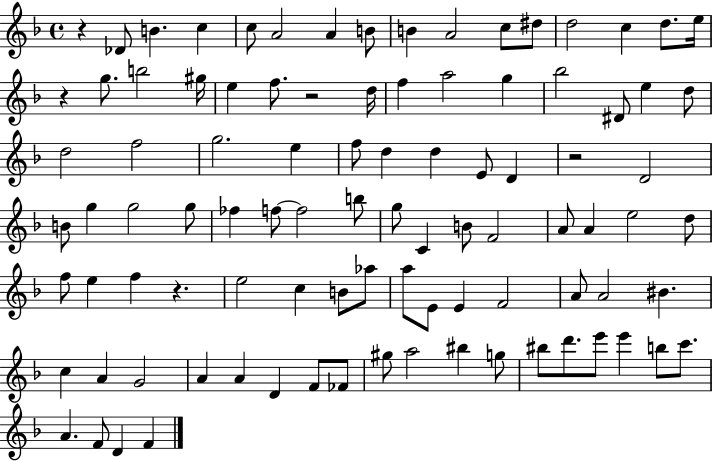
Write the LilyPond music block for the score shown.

{
  \clef treble
  \time 4/4
  \defaultTimeSignature
  \key f \major
  r4 des'8 b'4. c''4 | c''8 a'2 a'4 b'8 | b'4 a'2 c''8 dis''8 | d''2 c''4 d''8. e''16 | \break r4 g''8. b''2 gis''16 | e''4 f''8. r2 d''16 | f''4 a''2 g''4 | bes''2 dis'8 e''4 d''8 | \break d''2 f''2 | g''2. e''4 | f''8 d''4 d''4 e'8 d'4 | r2 d'2 | \break b'8 g''4 g''2 g''8 | fes''4 f''8~ f''2 b''8 | g''8 c'4 b'8 f'2 | a'8 a'4 e''2 d''8 | \break f''8 e''4 f''4 r4. | e''2 c''4 b'8 aes''8 | a''8 e'8 e'4 f'2 | a'8 a'2 bis'4. | \break c''4 a'4 g'2 | a'4 a'4 d'4 f'8 fes'8 | gis''8 a''2 bis''4 g''8 | bis''8 d'''8. e'''8 e'''4 b''8 c'''8. | \break a'4. f'8 d'4 f'4 | \bar "|."
}